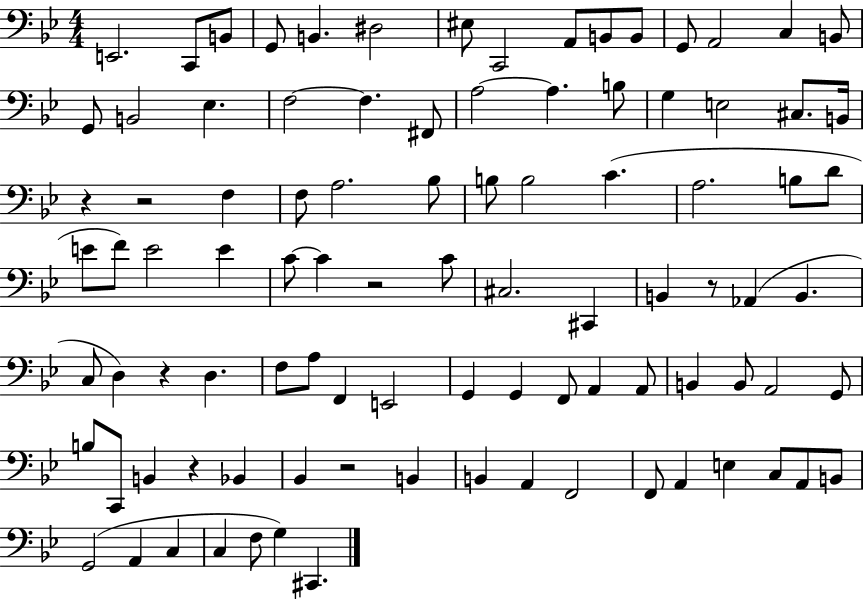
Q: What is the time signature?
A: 4/4